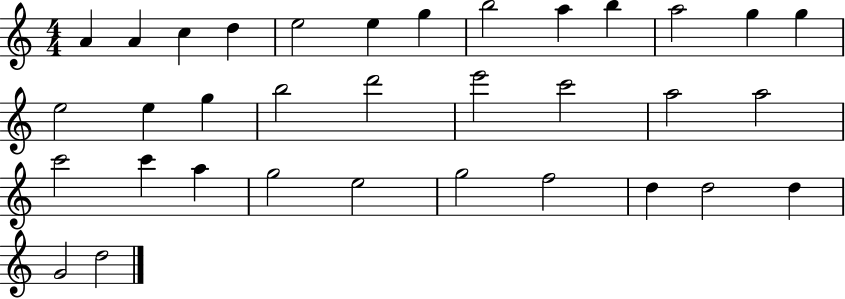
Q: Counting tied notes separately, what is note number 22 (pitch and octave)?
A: A5